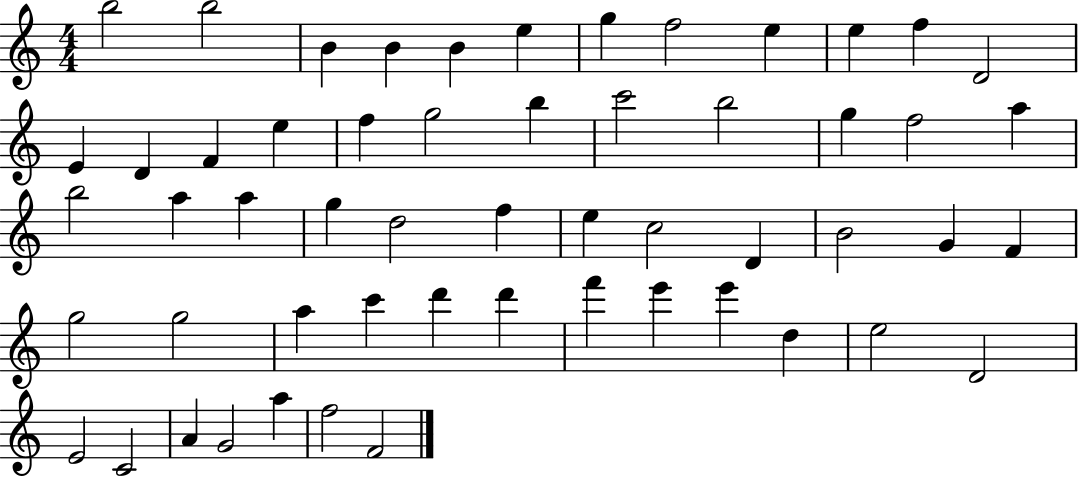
{
  \clef treble
  \numericTimeSignature
  \time 4/4
  \key c \major
  b''2 b''2 | b'4 b'4 b'4 e''4 | g''4 f''2 e''4 | e''4 f''4 d'2 | \break e'4 d'4 f'4 e''4 | f''4 g''2 b''4 | c'''2 b''2 | g''4 f''2 a''4 | \break b''2 a''4 a''4 | g''4 d''2 f''4 | e''4 c''2 d'4 | b'2 g'4 f'4 | \break g''2 g''2 | a''4 c'''4 d'''4 d'''4 | f'''4 e'''4 e'''4 d''4 | e''2 d'2 | \break e'2 c'2 | a'4 g'2 a''4 | f''2 f'2 | \bar "|."
}